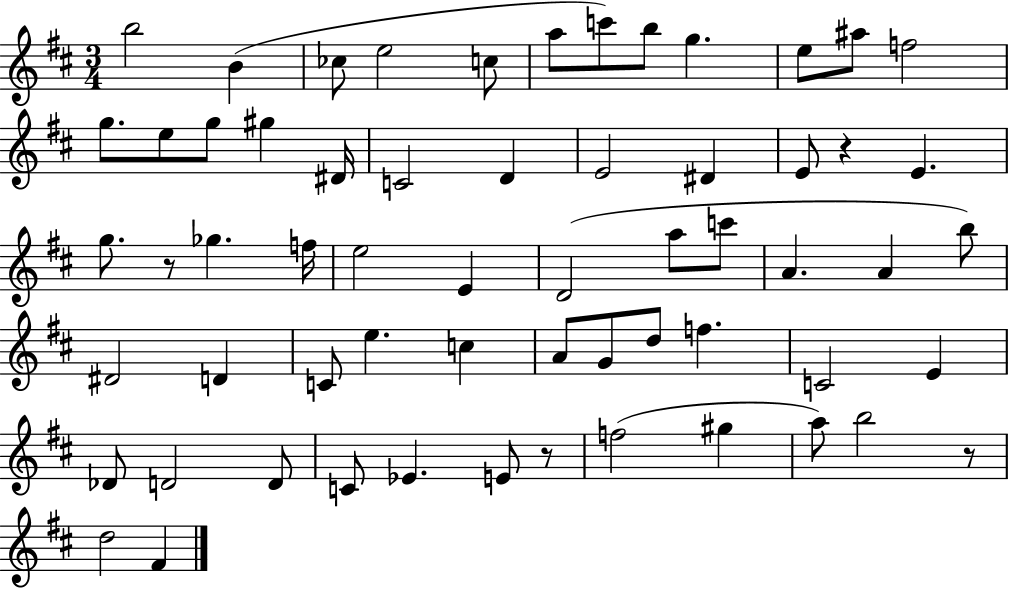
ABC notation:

X:1
T:
M:3/4
L:1/8
K:D
b4 (B2 | _c e4 =c | a =c') b g3 | e ^a =f4 |
g3/2 e g ^g2 ^D/2 | =C4 D2 | E4 ^D2 | E z2 E3 |
g3/2 z _g3 =f/2 | e4 E2 | (D4 a =c' | A3 A2 b) |
^D4 =D2 | =C e3 =c2 | A G d =f3 | =C4 E2 |
_D =D4 =D | =C _E3 =E z | (=f4 ^g2 | a) b4 z |
d4 F2 |]